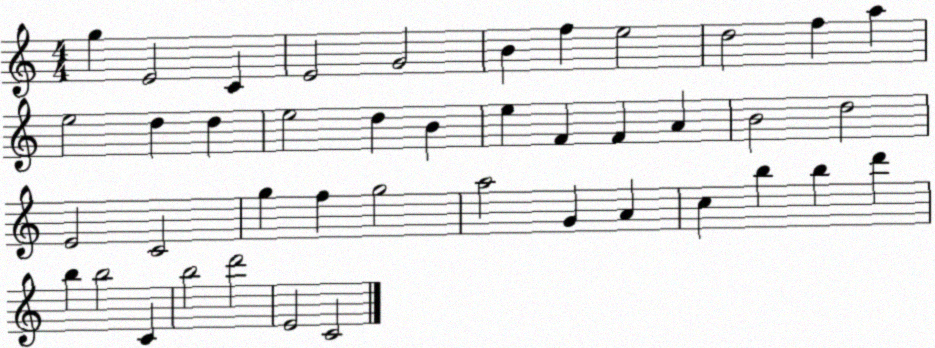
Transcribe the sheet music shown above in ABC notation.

X:1
T:
M:4/4
L:1/8
K:C
g2 E4 C2 | E4 G4 | B2 f2 e4 | d4 f2 a2 |
e4 d2 d2 | e4 d2 B2 | e2 F2 F2 A2 | B4 d4 |
E4 C4 | g2 f2 g4 | a4 G2 A2 | c2 b2 b2 d'2 |
b2 b4 C2 | b4 d'4 | E4 C4 |]